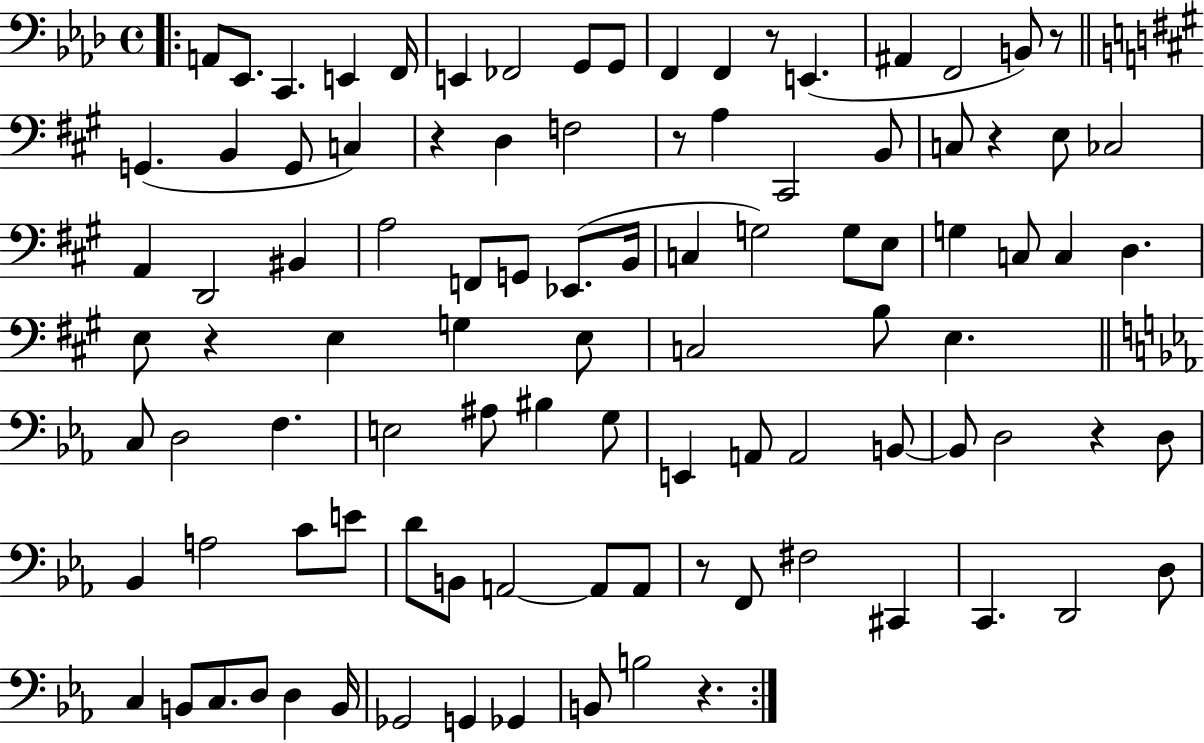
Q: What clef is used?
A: bass